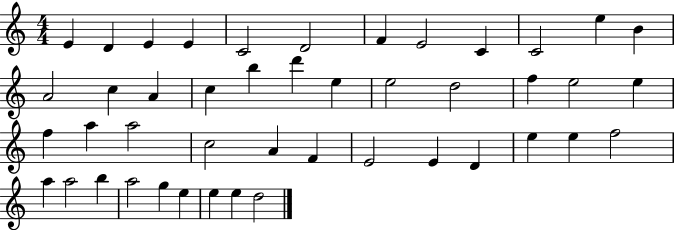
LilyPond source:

{
  \clef treble
  \numericTimeSignature
  \time 4/4
  \key c \major
  e'4 d'4 e'4 e'4 | c'2 d'2 | f'4 e'2 c'4 | c'2 e''4 b'4 | \break a'2 c''4 a'4 | c''4 b''4 d'''4 e''4 | e''2 d''2 | f''4 e''2 e''4 | \break f''4 a''4 a''2 | c''2 a'4 f'4 | e'2 e'4 d'4 | e''4 e''4 f''2 | \break a''4 a''2 b''4 | a''2 g''4 e''4 | e''4 e''4 d''2 | \bar "|."
}